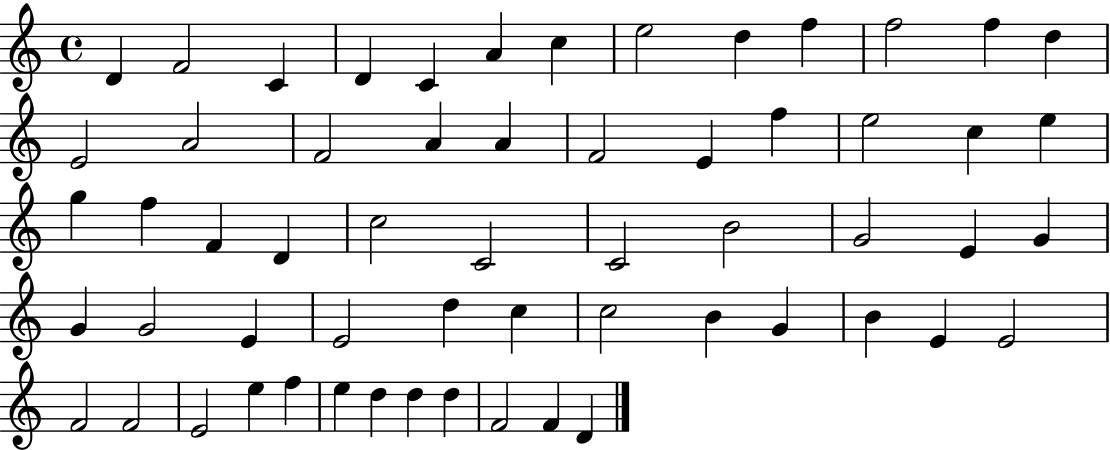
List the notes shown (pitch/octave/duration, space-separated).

D4/q F4/h C4/q D4/q C4/q A4/q C5/q E5/h D5/q F5/q F5/h F5/q D5/q E4/h A4/h F4/h A4/q A4/q F4/h E4/q F5/q E5/h C5/q E5/q G5/q F5/q F4/q D4/q C5/h C4/h C4/h B4/h G4/h E4/q G4/q G4/q G4/h E4/q E4/h D5/q C5/q C5/h B4/q G4/q B4/q E4/q E4/h F4/h F4/h E4/h E5/q F5/q E5/q D5/q D5/q D5/q F4/h F4/q D4/q